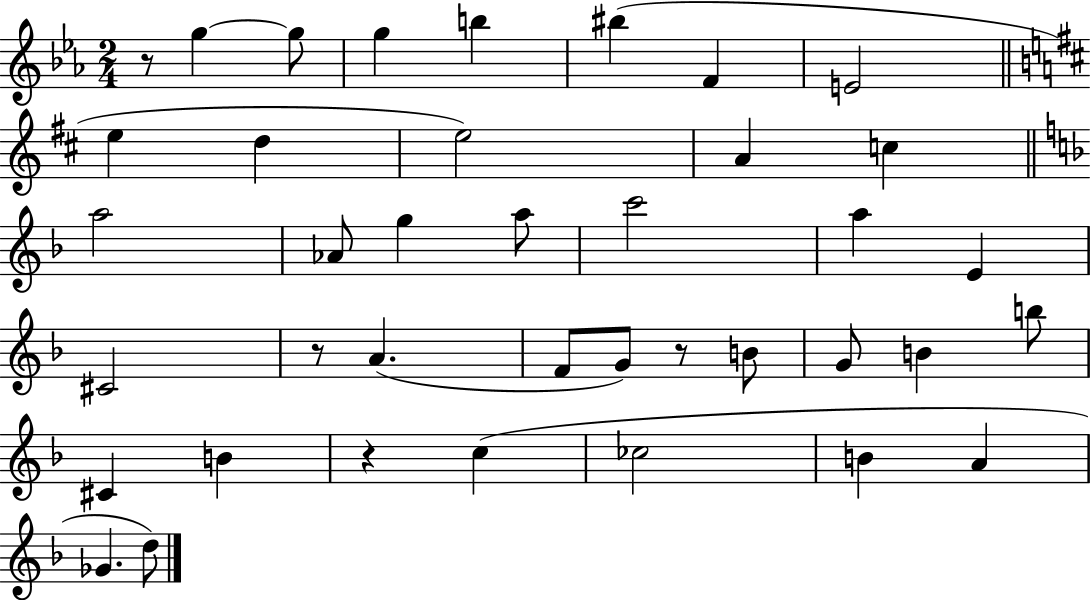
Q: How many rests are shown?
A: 4